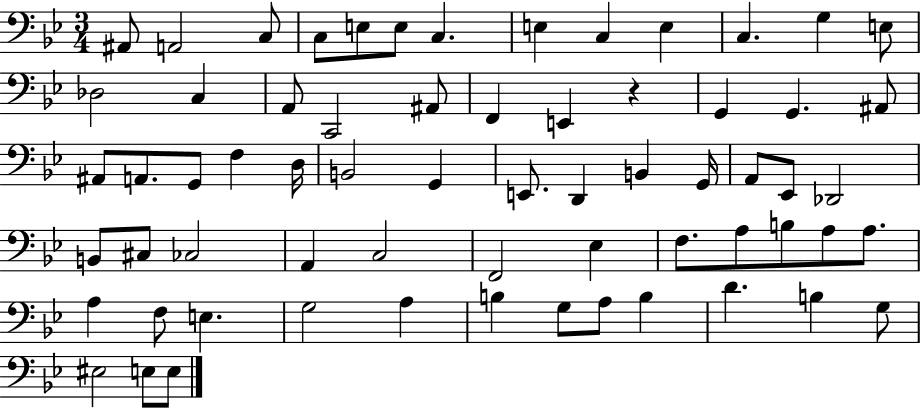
{
  \clef bass
  \numericTimeSignature
  \time 3/4
  \key bes \major
  ais,8 a,2 c8 | c8 e8 e8 c4. | e4 c4 e4 | c4. g4 e8 | \break des2 c4 | a,8 c,2 ais,8 | f,4 e,4 r4 | g,4 g,4. ais,8 | \break ais,8 a,8. g,8 f4 d16 | b,2 g,4 | e,8. d,4 b,4 g,16 | a,8 ees,8 des,2 | \break b,8 cis8 ces2 | a,4 c2 | f,2 ees4 | f8. a8 b8 a8 a8. | \break a4 f8 e4. | g2 a4 | b4 g8 a8 b4 | d'4. b4 g8 | \break eis2 e8 e8 | \bar "|."
}